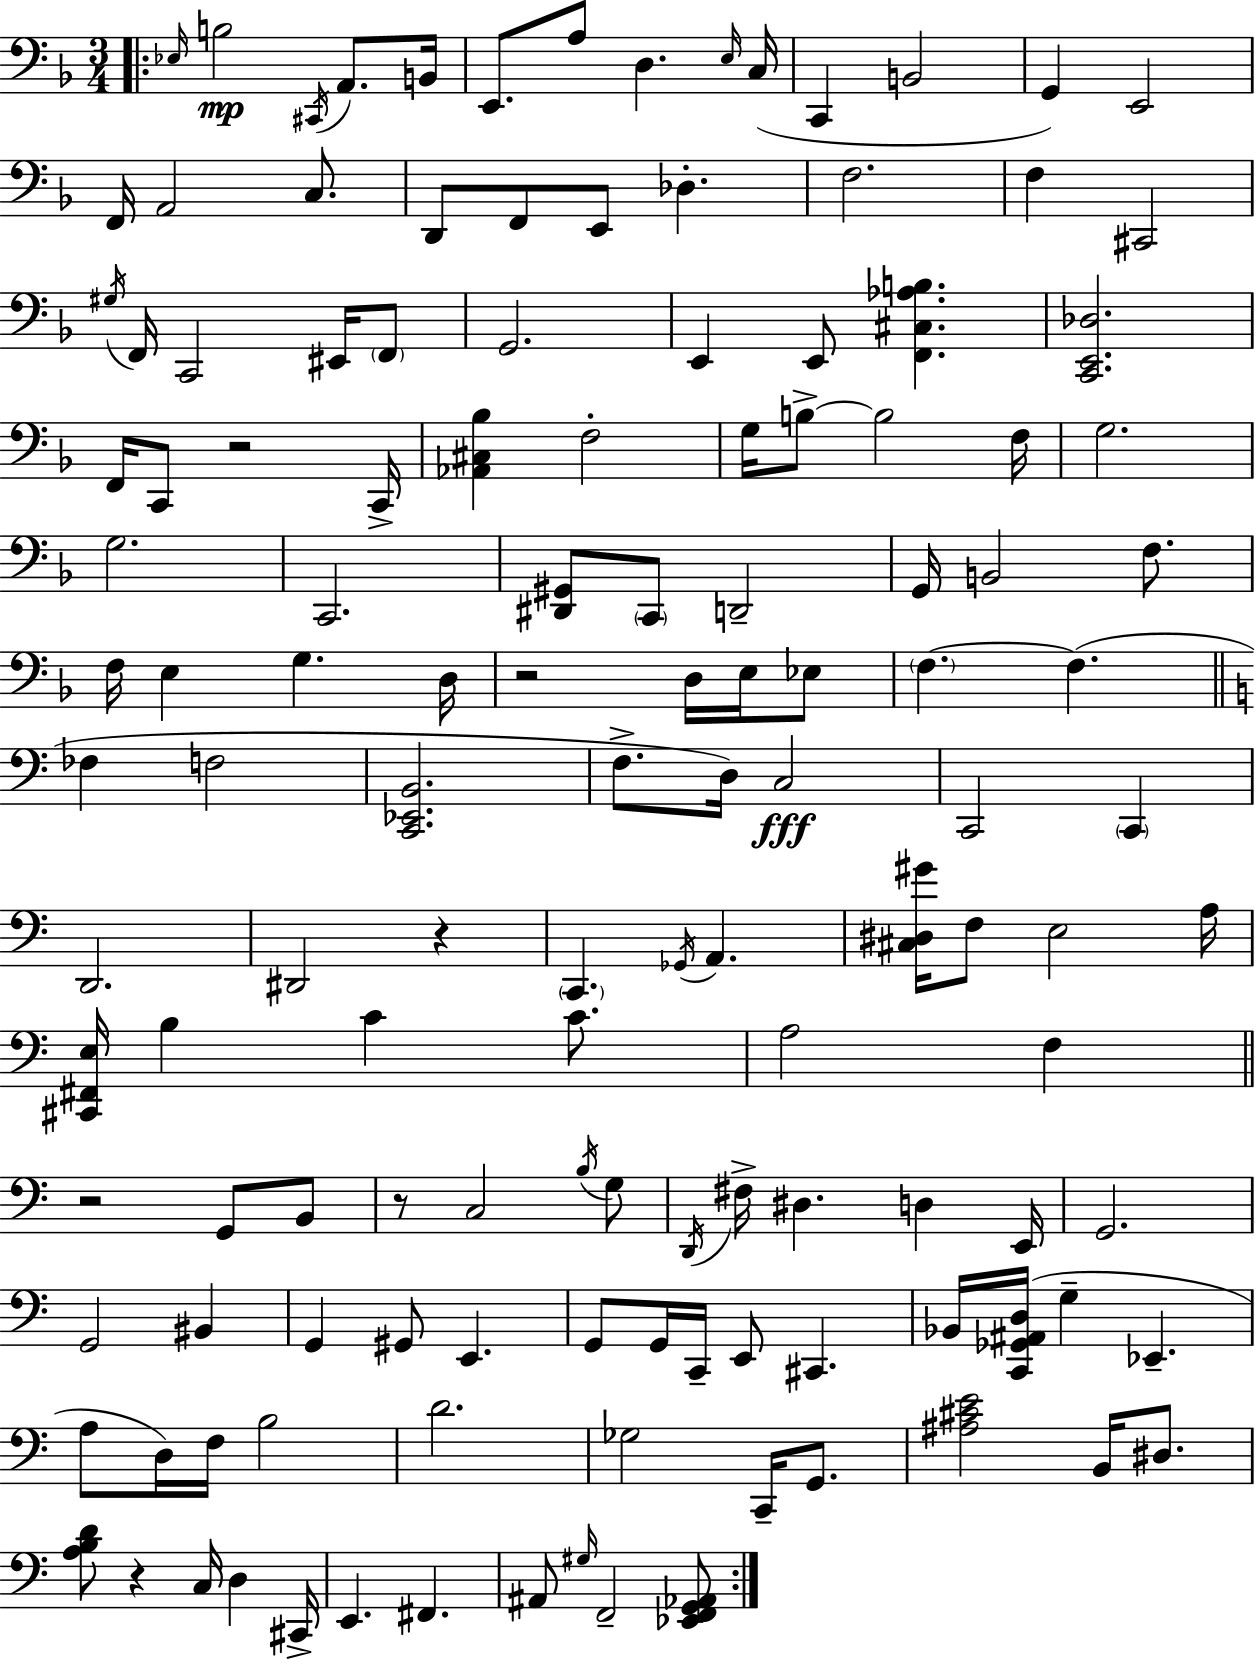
{
  \clef bass
  \numericTimeSignature
  \time 3/4
  \key d \minor
  \repeat volta 2 { \bar ".|:" \grace { ees16 }\mp b2 \acciaccatura { cis,16 } a,8. b,16 | e,8. a8 d4. \grace { e16 } c16( | c,4 b,2 | g,4) e,2 | \break f,16 a,2 c8. | d,8 f,8 e,8 des4.-. | f2. | f4 cis,2 | \break \acciaccatura { gis16 } f,16 c,2 eis,16 \parenthesize f,8 | g,2. | e,4 e,8 <f, cis aes b>4. | <c, e, des>2. | \break f,16 c,8 r2 c,16-> | <aes, cis bes>4 f2-. | g16 b8->~ b2 f16 | g2. | \break g2. | c,2. | <dis, gis,>8 \parenthesize c,8 d,2-- | g,16 b,2 f8. | \break f16 e4 g4. d16 | r2 d16 e16 ees8 | \parenthesize f4.~ f4.( | \bar "||" \break \key a \minor fes4 f2 | <c, ees, b,>2. | f8.-> d16) c2\fff | c,2 \parenthesize c,4 | \break d,2. | dis,2 r4 | \parenthesize c,4. \acciaccatura { ges,16 } a,4. | <cis dis gis'>16 f8 e2 a16 | \break <cis, fis, e>16 b4 c'4 c'8. | a2 f4 | \bar "||" \break \key c \major r2 g,8 b,8 | r8 c2 \acciaccatura { b16 } g8 | \acciaccatura { d,16 } fis16-> dis4. d4 e,16 | g,2. | \break g,2 bis,4 | g,4 gis,8 e,4. | g,8 g,16 c,16-- e,8 cis,4. | bes,16 <c, ges, ais, d>16( g4-- ees,4.-- | \break a8 d16) f16 b2 | d'2. | ges2 c,16-- g,8. | <ais cis' e'>2 b,16 dis8. | \break <a b d'>8 r4 c16 d4 cis,16-> | e,4. fis,4. | ais,8 \grace { gis16 } f,2-- <ees, f, g, aes,>8 | }
}